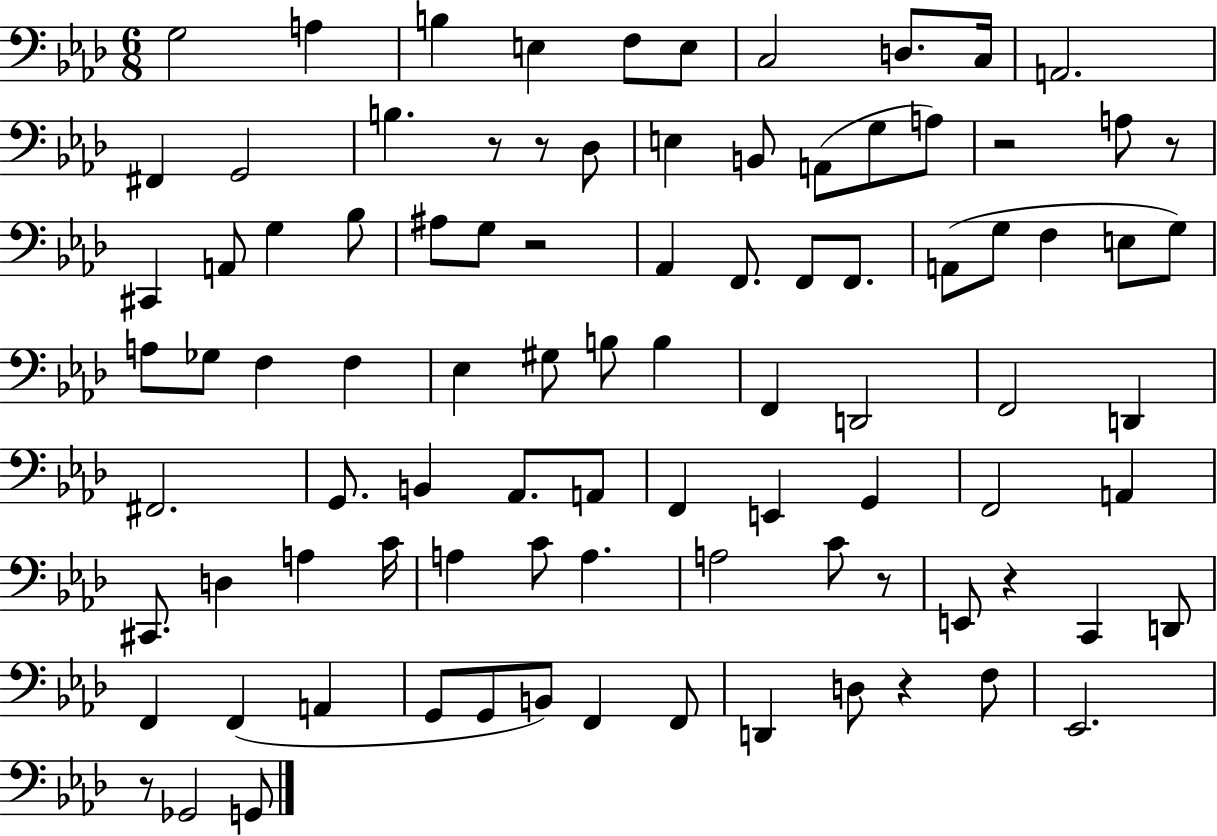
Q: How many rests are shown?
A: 9